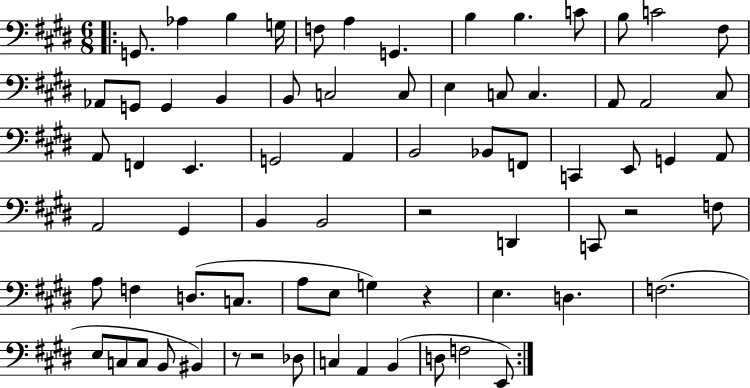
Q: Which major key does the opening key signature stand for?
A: E major